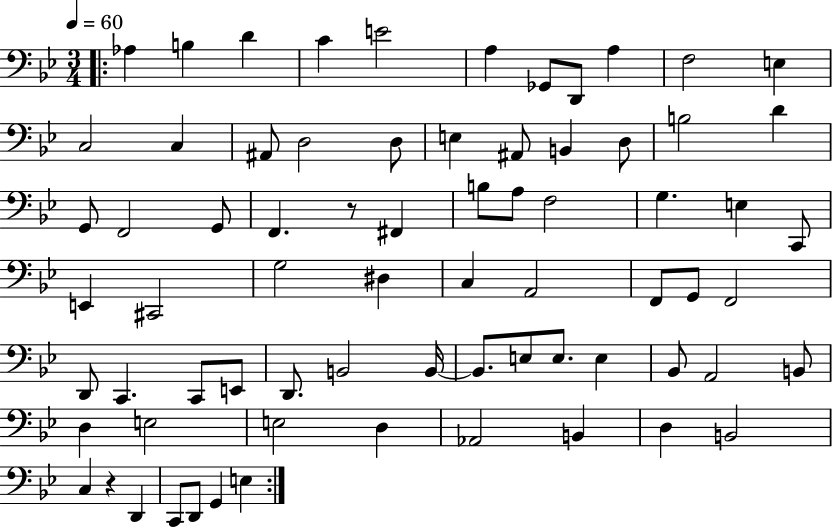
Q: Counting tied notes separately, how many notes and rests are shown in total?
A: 72